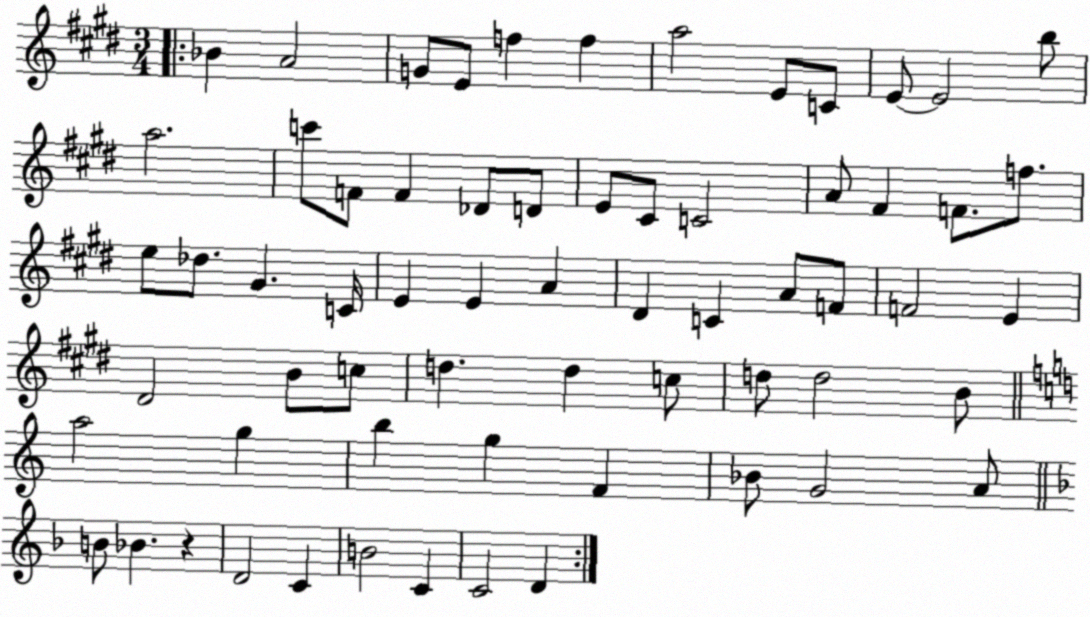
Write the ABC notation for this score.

X:1
T:
M:3/4
L:1/8
K:E
|: _B2 A4 | =G E =f2 =f2 | a4 E =C | E- E4 b |
a6 | =c' =F =F2 _D =D | E C =C4 | A F2 =F3/2 =f3/2 |
e _d3/2 G3 =C/2 | E2 E2 A2 | D2 =C2 A =F | =F4 E2 |
D4 B =c | =d3 =d2 =c | =d =d4 B ||
K:C
a4 g2 | b2 g2 F2 | _B G4 A ||
K:Dm
=B _B3 z2 | D4 C2 | =B4 C2 | C4 D2 :|